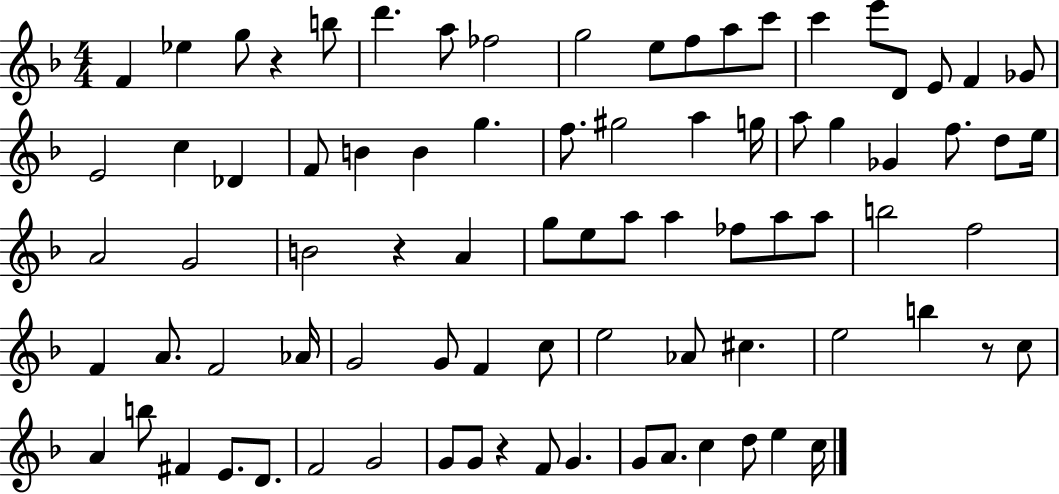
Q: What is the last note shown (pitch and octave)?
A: C5